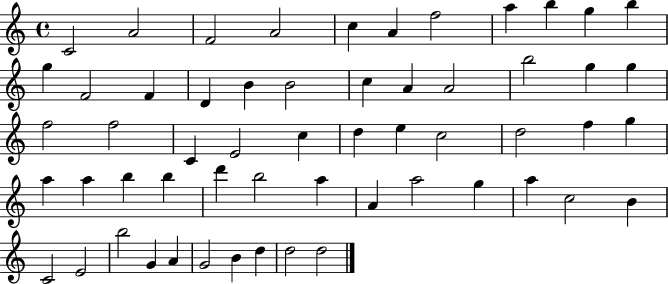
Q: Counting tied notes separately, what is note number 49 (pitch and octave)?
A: E4